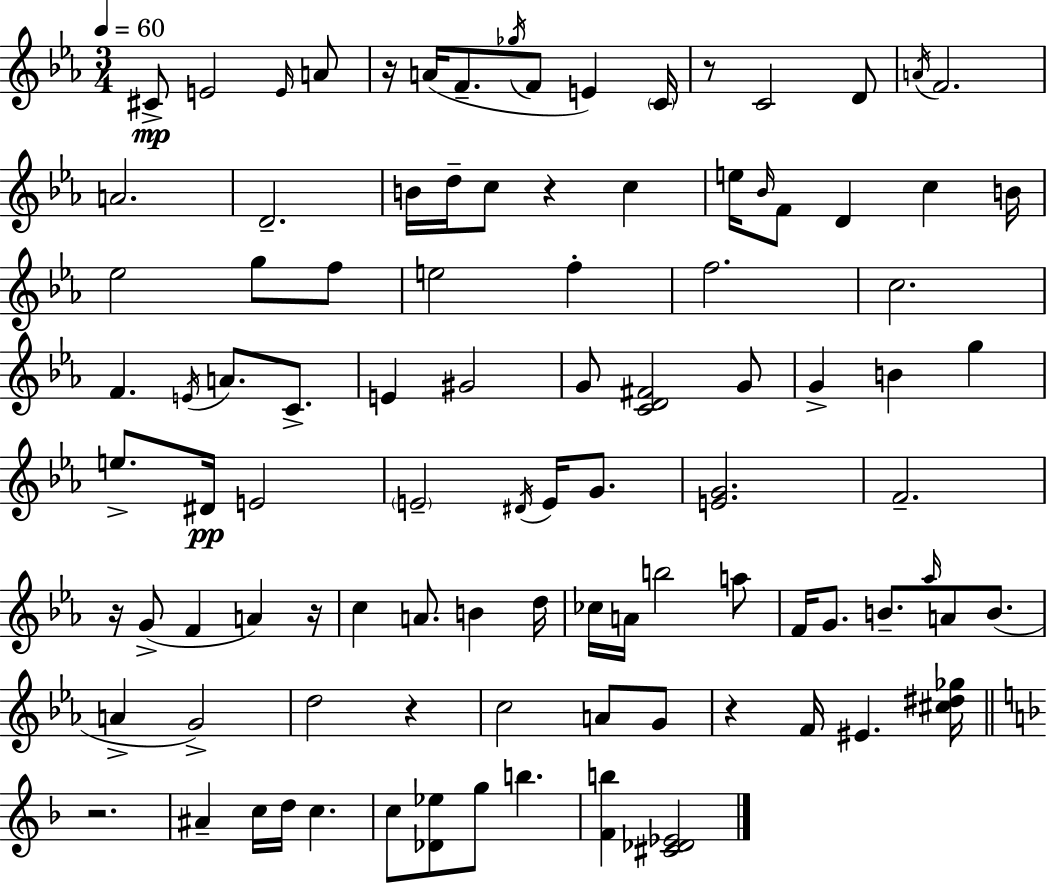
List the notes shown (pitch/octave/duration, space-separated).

C#4/e E4/h {E4/s} A4/e R/s A4/s F4/e. {Gb5/s} F4/e E4/q C4/s R/e C4/h D4/e {A4/s} F4/h. A4/h. D4/h. B4/s D5/s C5/e R/q C5/q E5/s {Bb4/s} F4/e D4/q C5/q B4/s Eb5/h G5/e F5/e E5/h F5/q F5/h. C5/h. F4/q. {E4/s} A4/e. C4/e. E4/q G#4/h G4/e [C4,D4,F#4]/h G4/e G4/q B4/q G5/q E5/e. D#4/s E4/h E4/h {D#4/s} E4/s G4/e. [E4,G4]/h. F4/h. R/s G4/e F4/q A4/q R/s C5/q A4/e. B4/q D5/s Cb5/s A4/s B5/h A5/e F4/s G4/e. B4/e. {Ab5/s} A4/e B4/e. A4/q G4/h D5/h R/q C5/h A4/e G4/e R/q F4/s E#4/q. [C#5,D#5,Gb5]/s R/h. A#4/q C5/s D5/s C5/q. C5/e [Db4,Eb5]/e G5/e B5/q. [F4,B5]/q [C#4,Db4,Eb4]/h